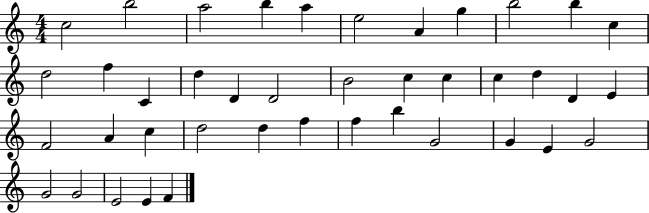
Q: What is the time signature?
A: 4/4